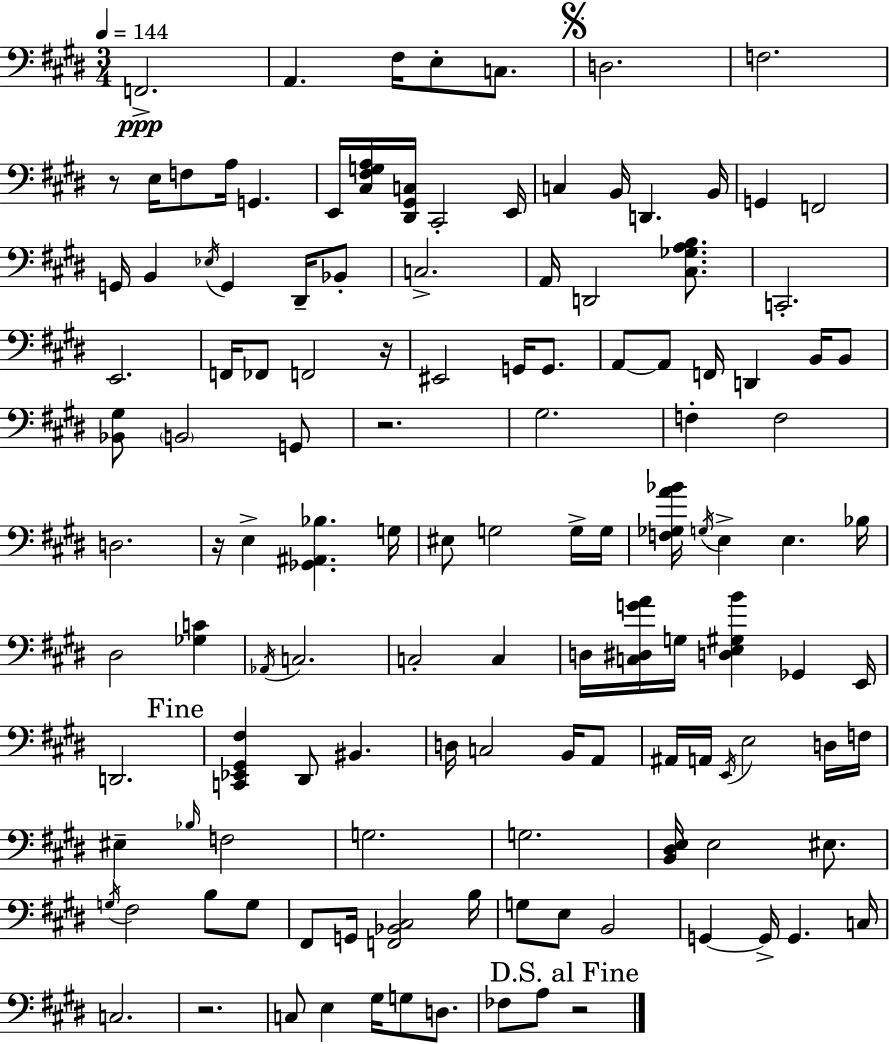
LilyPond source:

{
  \clef bass
  \numericTimeSignature
  \time 3/4
  \key e \major
  \tempo 4 = 144
  f,2.->\ppp | a,4. fis16 e8-. c8. | \mark \markup { \musicglyph "scripts.segno" } d2. | f2. | \break r8 e16 f8 a16 g,4. | e,16 <cis fis g a>16 <dis, gis, c>16 cis,2-. e,16 | c4 b,16 d,4. b,16 | g,4 f,2 | \break g,16 b,4 \acciaccatura { ees16 } g,4 dis,16-- bes,8-. | c2.-> | a,16 d,2 <cis ges a b>8. | c,2.-. | \break e,2. | f,16 fes,8 f,2 r16 | eis,2 g,16 g,8. | a,8~ a,8 f,16 d,4 b,16 b,8 | \break <bes, gis>8 \parenthesize b,2 g,8 | r2. | gis2. | f4-. f2 | \break d2. | r16 e4-> <ges, ais, bes>4. g16 | eis8 g2 g16-> g16 | <f ges a' bes'>16 \acciaccatura { g16 } e4-> e4. bes16 | \break dis2 <ges c'>4 | \acciaccatura { aes,16 } c2. | c2-. c4 | d16 <c dis g' a'>16 g16 <d e gis b'>4 ges,4 e,16 | \break d,2. | \once \override Score.RehearsalMark.break-visibility = #begin-of-line-invisible \once \override Score.RehearsalMark.self-alignment-X = #RIGHT \mark "Fine" <c, ees, gis, fis>4 dis,8 bis,4. | d16 c2 b,16 a,8 | ais,16 a,16 \acciaccatura { e,16 } e2 d16 f16 | \break eis4-- \grace { bes16 } f2 | g2. | g2. | <b, dis e>16 e2 eis8. | \break \acciaccatura { g16 } fis2 b8 g8 | fis,8 g,16 <f, bes, cis>2 b16 | g8 e8 b,2 | g,4~ g,16-> g,4. c16 | \break c2. | r2. | c8 e4 gis16 g8 d8. | fes8 a8 r2 | \break \once \override Score.RehearsalMark.break-visibility = #begin-of-line-invisible \once \override Score.RehearsalMark.self-alignment-X = #RIGHT \mark "D.S. al Fine" \bar "|."
}